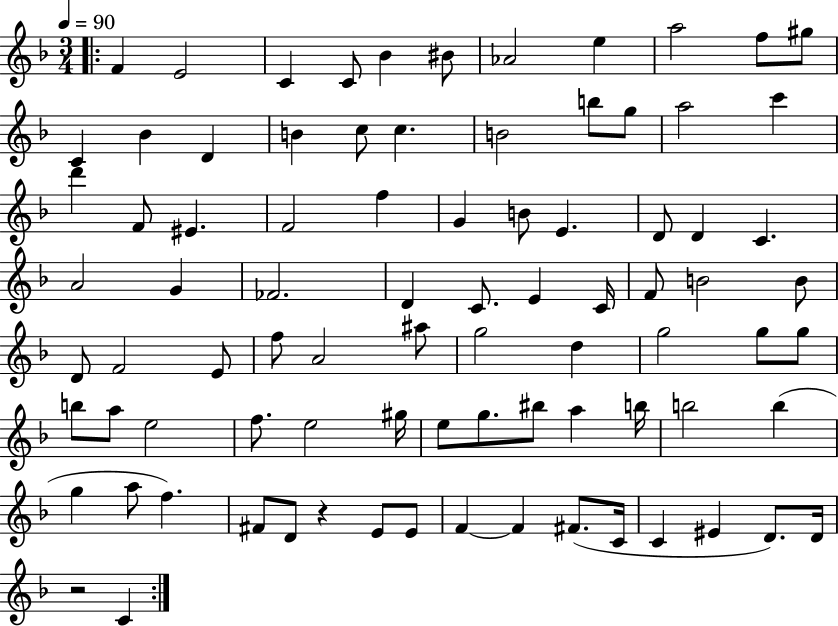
F4/q E4/h C4/q C4/e Bb4/q B#4/e Ab4/h E5/q A5/h F5/e G#5/e C4/q Bb4/q D4/q B4/q C5/e C5/q. B4/h B5/e G5/e A5/h C6/q D6/q F4/e E#4/q. F4/h F5/q G4/q B4/e E4/q. D4/e D4/q C4/q. A4/h G4/q Fb4/h. D4/q C4/e. E4/q C4/s F4/e B4/h B4/e D4/e F4/h E4/e F5/e A4/h A#5/e G5/h D5/q G5/h G5/e G5/e B5/e A5/e E5/h F5/e. E5/h G#5/s E5/e G5/e. B#5/e A5/q B5/s B5/h B5/q G5/q A5/e F5/q. F#4/e D4/e R/q E4/e E4/e F4/q F4/q F#4/e. C4/s C4/q E#4/q D4/e. D4/s R/h C4/q